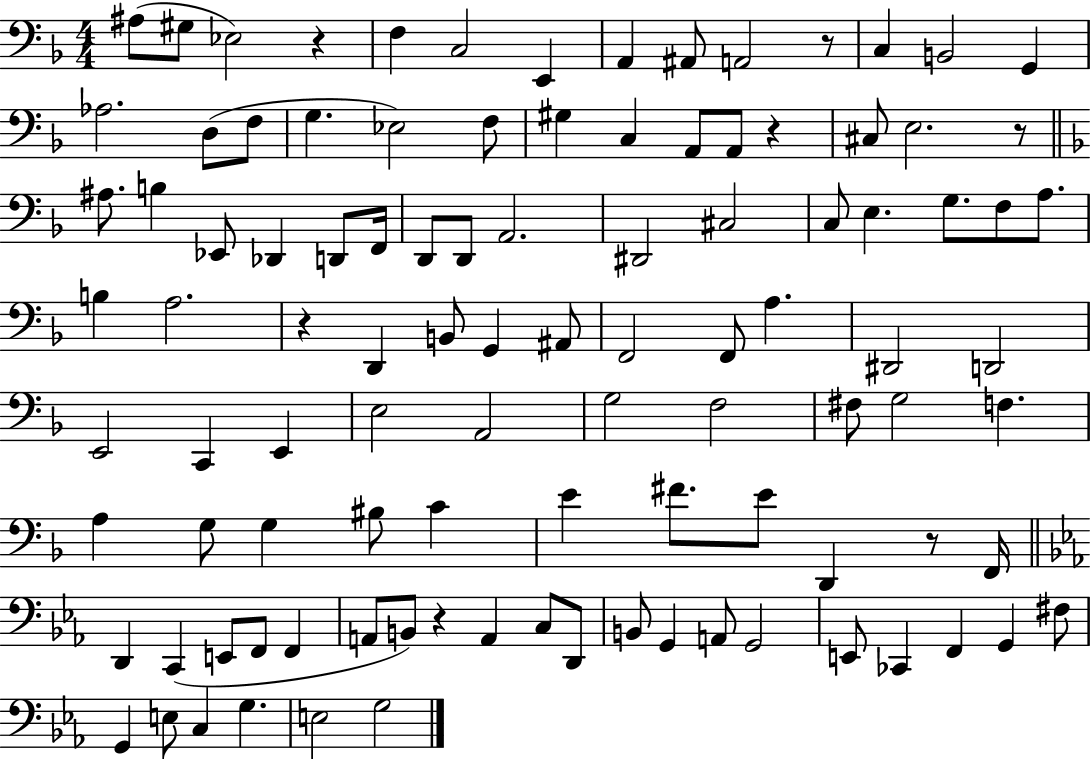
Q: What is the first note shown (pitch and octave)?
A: A#3